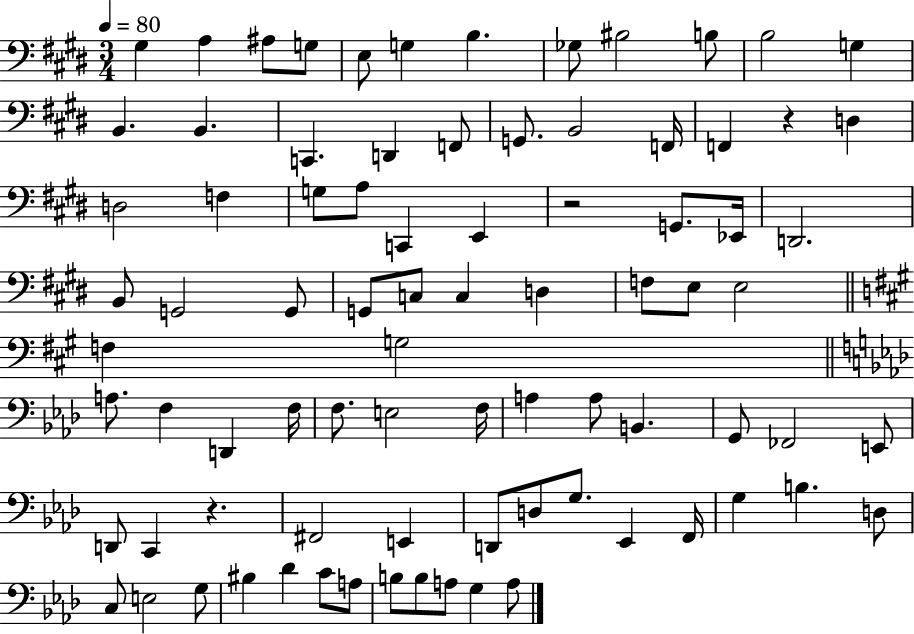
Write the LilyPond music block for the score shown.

{
  \clef bass
  \numericTimeSignature
  \time 3/4
  \key e \major
  \tempo 4 = 80
  gis4 a4 ais8 g8 | e8 g4 b4. | ges8 bis2 b8 | b2 g4 | \break b,4. b,4. | c,4. d,4 f,8 | g,8. b,2 f,16 | f,4 r4 d4 | \break d2 f4 | g8 a8 c,4 e,4 | r2 g,8. ees,16 | d,2. | \break b,8 g,2 g,8 | g,8 c8 c4 d4 | f8 e8 e2 | \bar "||" \break \key a \major f4 g2 | \bar "||" \break \key f \minor a8. f4 d,4 f16 | f8. e2 f16 | a4 a8 b,4. | g,8 fes,2 e,8 | \break d,8 c,4 r4. | fis,2 e,4 | d,8 d8 g8. ees,4 f,16 | g4 b4. d8 | \break c8 e2 g8 | bis4 des'4 c'8 a8 | b8 b8 a8 g4 a8 | \bar "|."
}